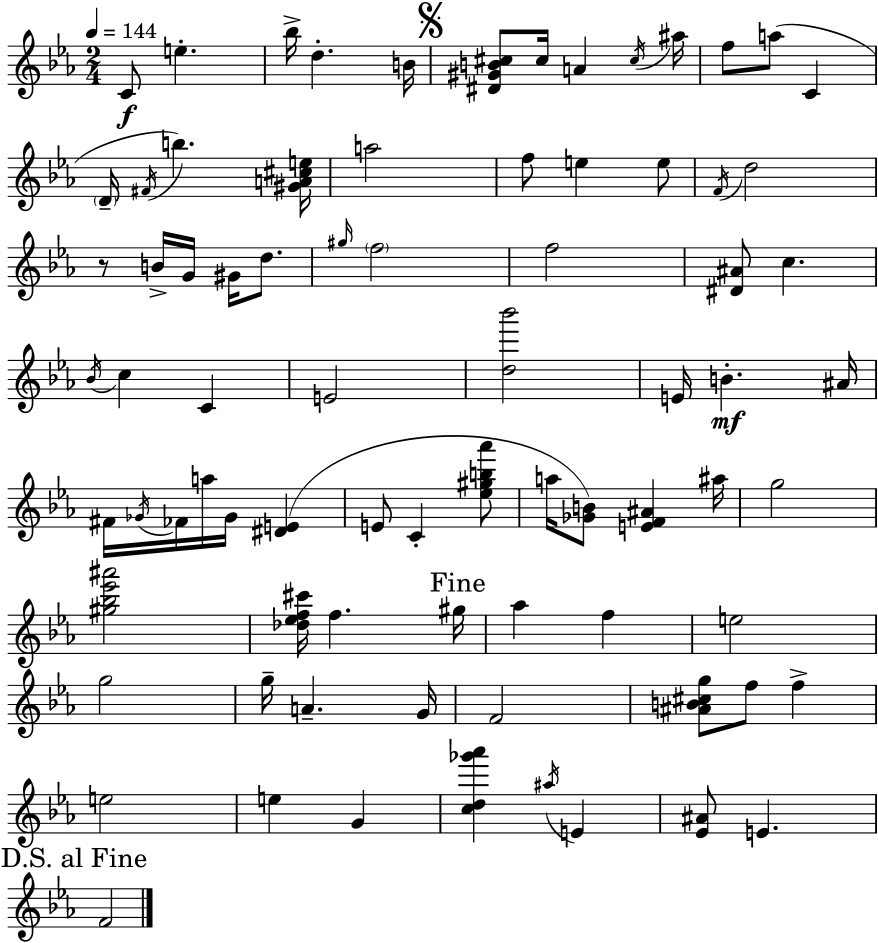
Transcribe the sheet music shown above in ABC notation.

X:1
T:
M:2/4
L:1/8
Q:1/4=144
K:Eb
!f!C .=e3 | !accent!b/2 .d3 =B/2 !segno!| [^D^G=B^c] ^c/2 =A2 {/^c/2} ^a/2 | f (=a C2 |
!tenuto!D/2 {/^F/2} =b3) [^G=A^c=e]/2 | =a4 | f =e2 =e | {/F/2} d4 |
z !accent!=B/2 G/2 ^G/2 d3/2 | {^g/2} f4 | f4 | [^D^A] c3 |
{/B/2} c2 C2 | =E4 | [db']4 | =E/2 !mf!.=B3 ^A/2 |
^F/2 {/_G/2} _F/2 =a/2 _G/2 ([^D=E]2 | =E .C2 [_e^g=ba'] | =a/2 [_G=B]) [=EF^A]2 ^a/2 | g4 |
[^gbe'^a']4 | [_def^c']/2 f3 ^g/2 "^Fine"| a2 f2 | =e4 |
g4 | !tenuto!g/2 !tenuto!=A3 G/2 | F4 | [^A=B^cg] f !accent!f2 |
=e4 | =e2 G2 | [cd_g'a']2 {/^a/2} =E2 | [E^A] =E3 |
F4 "^D.S. al Fine"|]